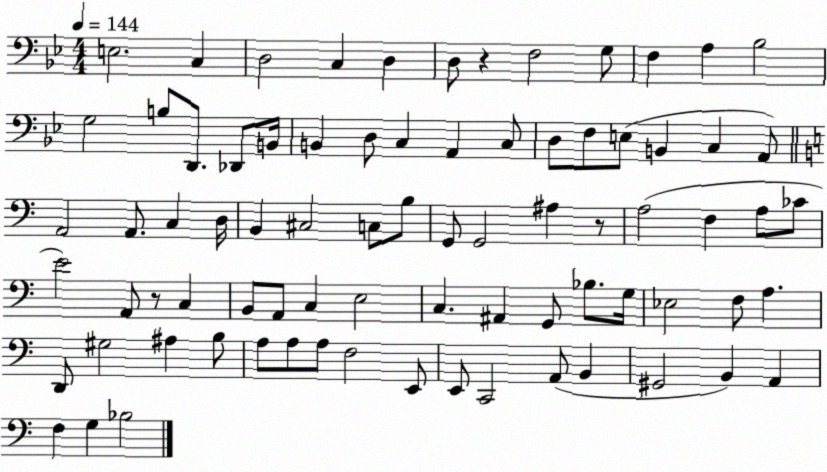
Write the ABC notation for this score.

X:1
T:
M:4/4
L:1/8
Q:1/4=144
K:Bb clef=bass
=E,6 C,2 | D,4 C,2 D,2 | D, z2 F,4 G, | F,2 A,2 B,4 |
G,4 =B, D,,3/2 _D,, =B,,/2 | =B,,2 D, C,2 A,,2 C, | D, F, (=E, =B,,2 C,2 A,,) ||
K:C clef=bass
A,,4 A,,3/2 C,2 D,/2 | B,,2 ^C,4 =C, B, | G,, G,,4 ^A,2 z | (A,4 F,2 A, _C |
E4) A,, z C,2 | B,, A,, C,2 E,4 | C,3 ^A,,2 G,, _B,3/2 G,/2 | _E,4 F, A,3 |
D,, ^G,4 ^A,2 B, | A, A, A, F,4 E,, | E,, C,,4 (A,, B,,2 | ^G,,4 B,,2) A,,2 |
F,2 G,2 _B,4 |]